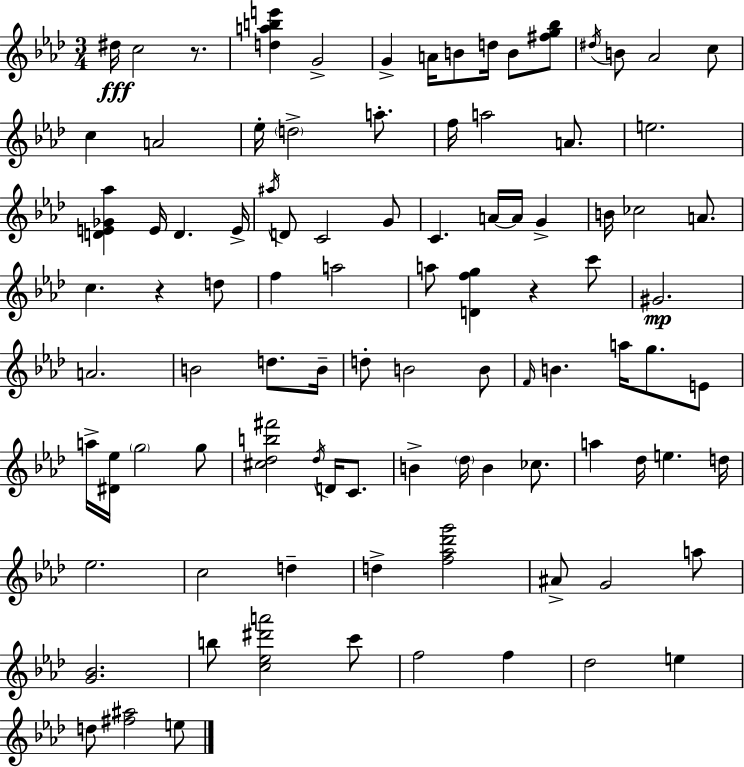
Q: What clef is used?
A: treble